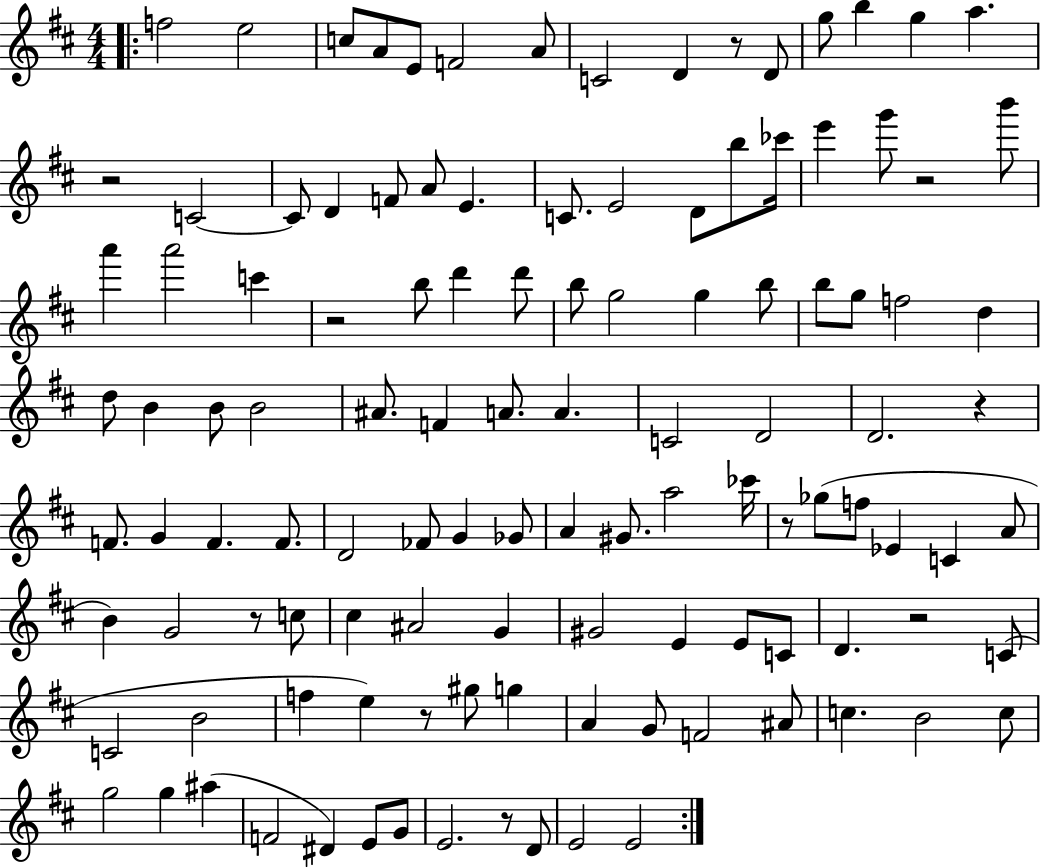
{
  \clef treble
  \numericTimeSignature
  \time 4/4
  \key d \major
  \repeat volta 2 { \bar ".|:" f''2 e''2 | c''8 a'8 e'8 f'2 a'8 | c'2 d'4 r8 d'8 | g''8 b''4 g''4 a''4. | \break r2 c'2~ | c'8 d'4 f'8 a'8 e'4. | c'8. e'2 d'8 b''8 ces'''16 | e'''4 g'''8 r2 b'''8 | \break a'''4 a'''2 c'''4 | r2 b''8 d'''4 d'''8 | b''8 g''2 g''4 b''8 | b''8 g''8 f''2 d''4 | \break d''8 b'4 b'8 b'2 | ais'8. f'4 a'8. a'4. | c'2 d'2 | d'2. r4 | \break f'8. g'4 f'4. f'8. | d'2 fes'8 g'4 ges'8 | a'4 gis'8. a''2 ces'''16 | r8 ges''8( f''8 ees'4 c'4 a'8 | \break b'4) g'2 r8 c''8 | cis''4 ais'2 g'4 | gis'2 e'4 e'8 c'8 | d'4. r2 c'8( | \break c'2 b'2 | f''4 e''4) r8 gis''8 g''4 | a'4 g'8 f'2 ais'8 | c''4. b'2 c''8 | \break g''2 g''4 ais''4( | f'2 dis'4) e'8 g'8 | e'2. r8 d'8 | e'2 e'2 | \break }
}